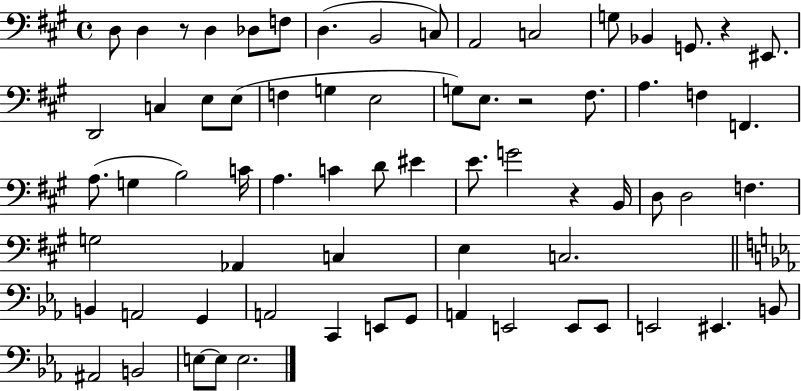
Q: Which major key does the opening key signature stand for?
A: A major